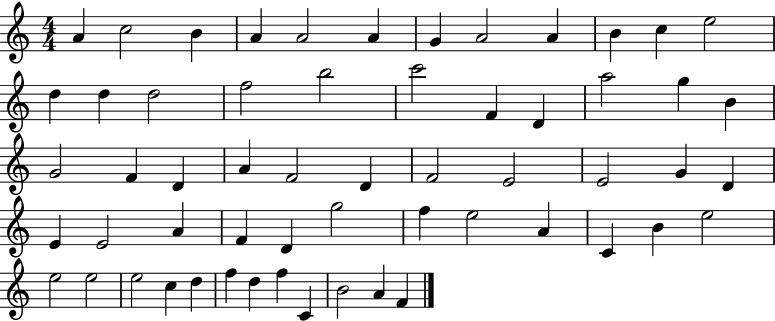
{
  \clef treble
  \numericTimeSignature
  \time 4/4
  \key c \major
  a'4 c''2 b'4 | a'4 a'2 a'4 | g'4 a'2 a'4 | b'4 c''4 e''2 | \break d''4 d''4 d''2 | f''2 b''2 | c'''2 f'4 d'4 | a''2 g''4 b'4 | \break g'2 f'4 d'4 | a'4 f'2 d'4 | f'2 e'2 | e'2 g'4 d'4 | \break e'4 e'2 a'4 | f'4 d'4 g''2 | f''4 e''2 a'4 | c'4 b'4 e''2 | \break e''2 e''2 | e''2 c''4 d''4 | f''4 d''4 f''4 c'4 | b'2 a'4 f'4 | \break \bar "|."
}